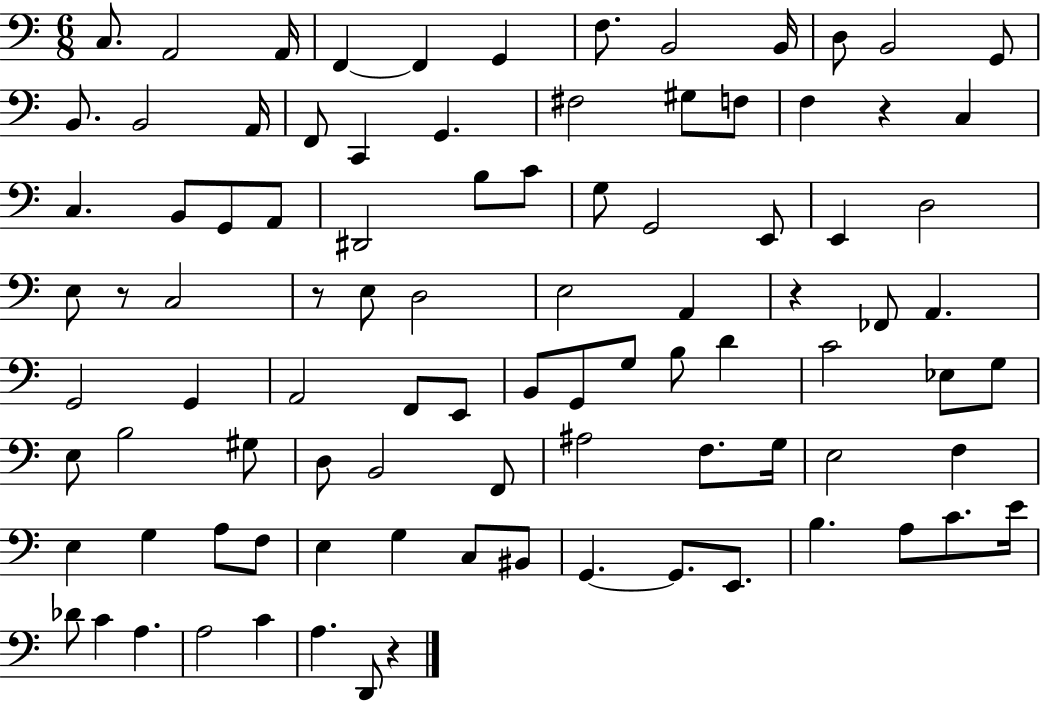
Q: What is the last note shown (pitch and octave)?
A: D2